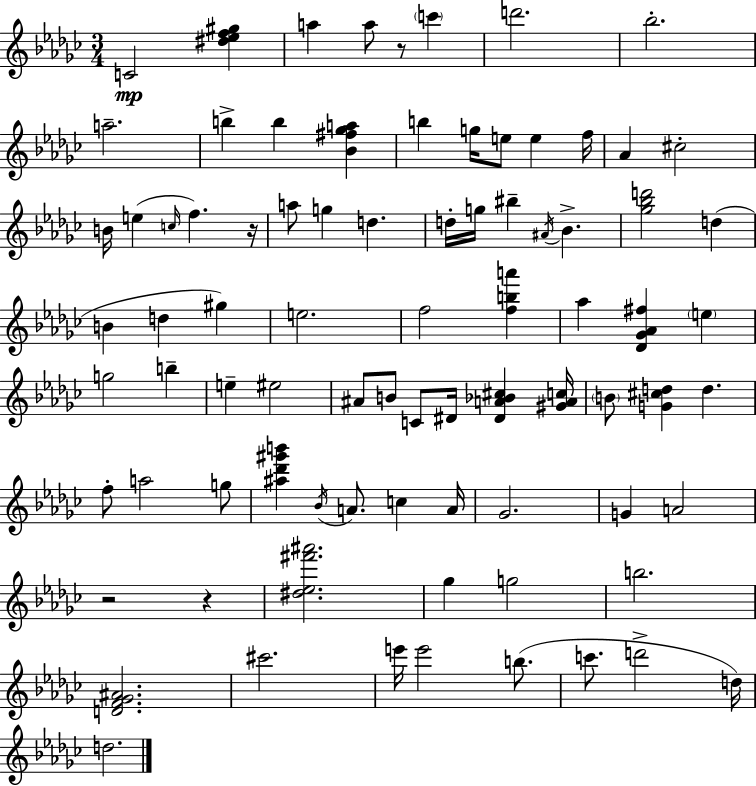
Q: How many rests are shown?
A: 4